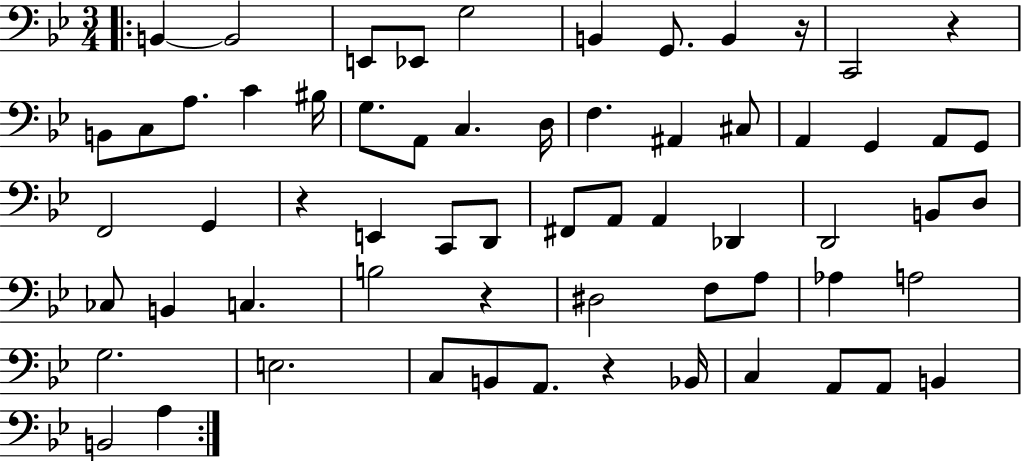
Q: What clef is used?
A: bass